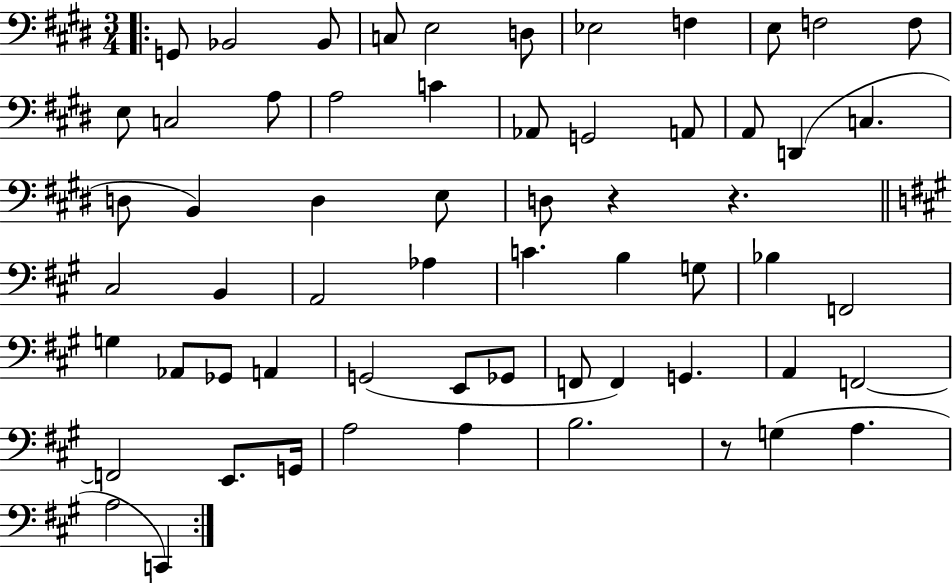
{
  \clef bass
  \numericTimeSignature
  \time 3/4
  \key e \major
  \repeat volta 2 { \bar ".|:" g,8 bes,2 bes,8 | c8 e2 d8 | ees2 f4 | e8 f2 f8 | \break e8 c2 a8 | a2 c'4 | aes,8 g,2 a,8 | a,8 d,4( c4. | \break d8 b,4) d4 e8 | d8 r4 r4. | \bar "||" \break \key a \major cis2 b,4 | a,2 aes4 | c'4. b4 g8 | bes4 f,2 | \break g4 aes,8 ges,8 a,4 | g,2( e,8 ges,8 | f,8 f,4) g,4. | a,4 f,2~ | \break f,2 e,8. g,16 | a2 a4 | b2. | r8 g4( a4. | \break a2 c,4) | }
}